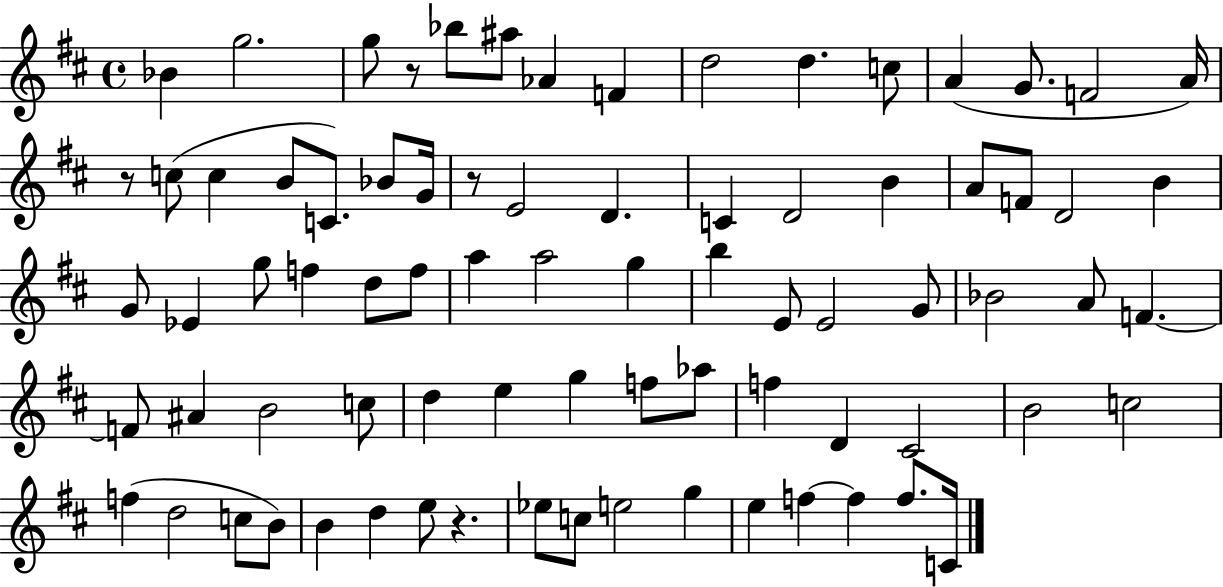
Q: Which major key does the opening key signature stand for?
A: D major